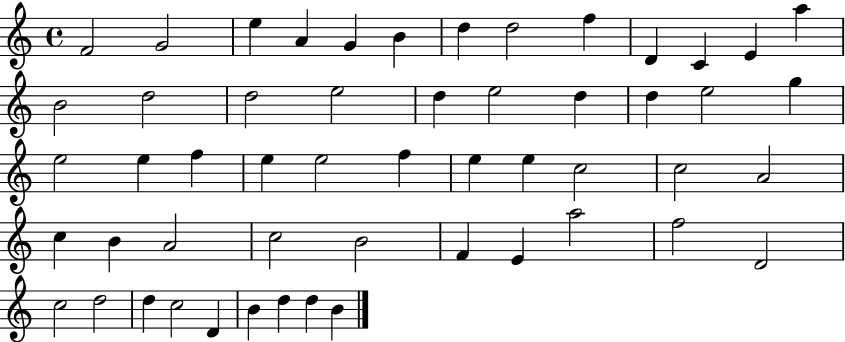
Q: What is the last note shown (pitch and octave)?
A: B4